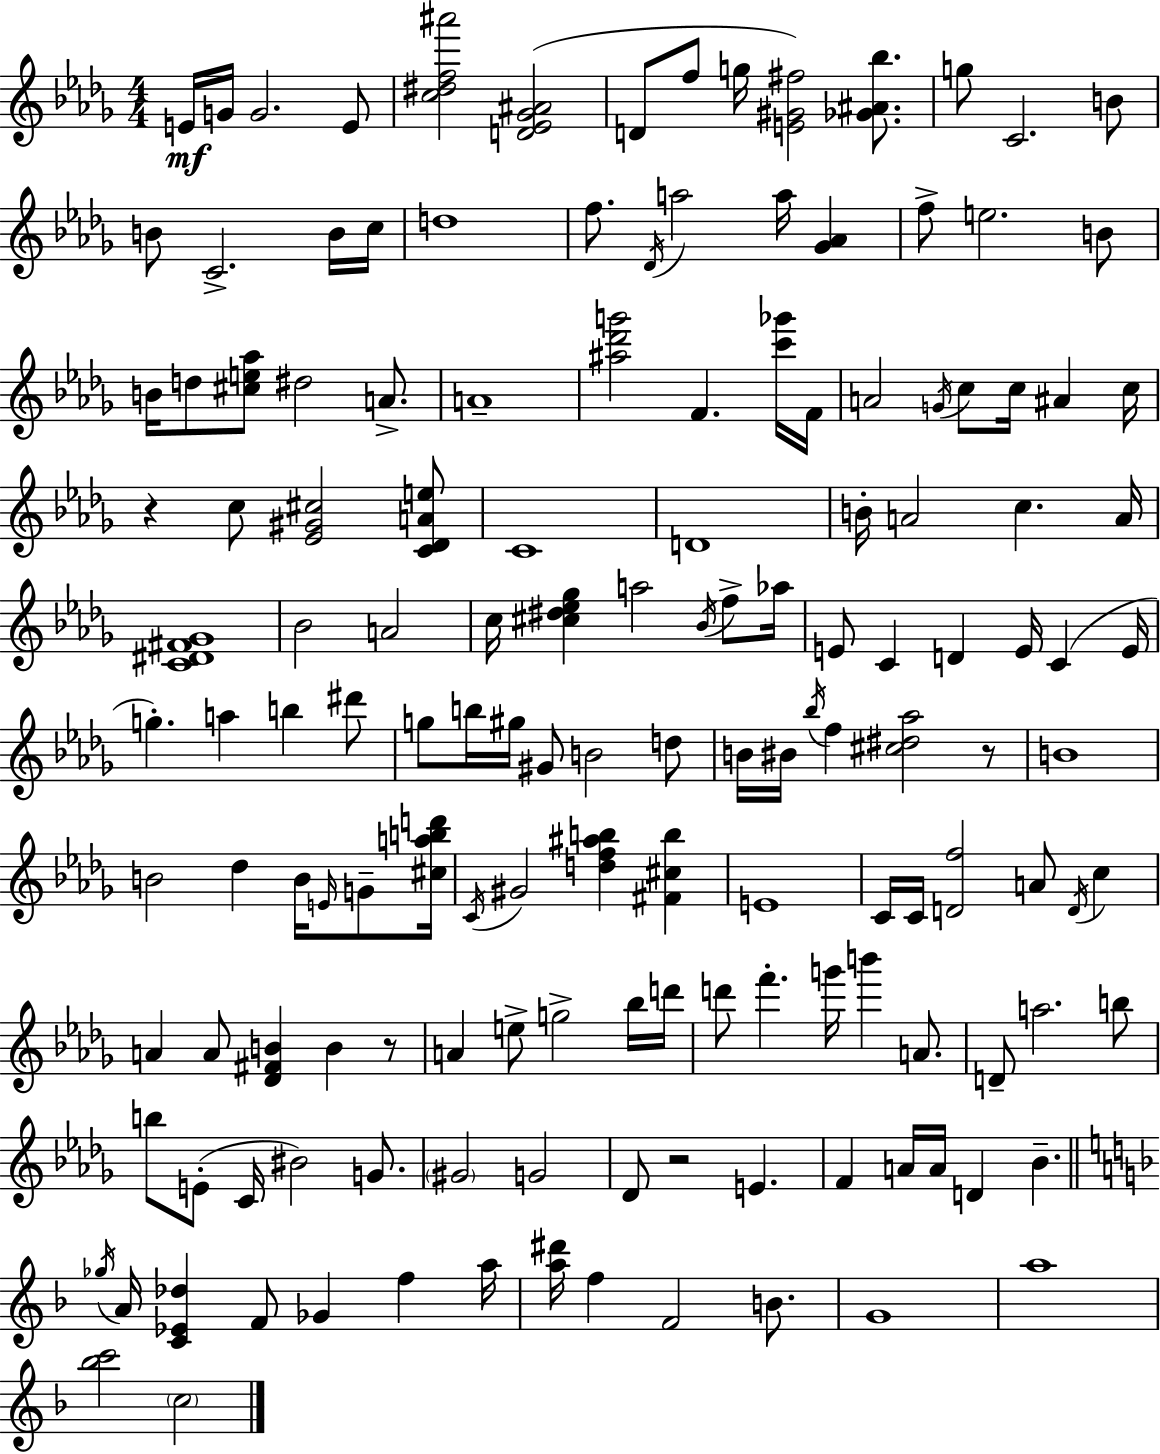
X:1
T:
M:4/4
L:1/8
K:Bbm
!mf!=E/2 =G/2 =G6 =E | [c^df^a']4 ([=DEG^A]4 | =D f =g/2 [=E^G^f]4) [_G^Ab]3/2 | =g C6 =B |
=B !accent!C6 =B/2 c/2 | =d8 | f3/2 {/D/2} =a4 =a/2 [G_A]2 | !accent!f =e6 =B |
=B/2 =d [^c=ea] ^d4 !accent!=A3/2 | !tenuto!=A8 | [^ad'=g']4 F3 [c'_g']/2 F/2 | =A4 {/=G/2} c c/2 ^A2 c/2 |
z2 c [E^G^c]4 [=CD=A=e] | C8 | =D8 | .=B/2 =A4 c3 =A/2 |
[C^D^FG]8 | B4 =A4 | c/2 [^c^deg]2 =a4 {/B/2} !accent!f _a/2 | =E C2 =D2 =E/2 (C2 =E/2 |
.=g3) =a2 =b2 ^d' | =g =b/2 ^g/2 ^G =B4 =d | =B/2 ^B/2 {/_b/2} f2 [^c^da]4 z | =B8 |
=B4 d2 =B/2 {=E/2} !tenuto!=G [^c=a=b=d']/2 | {/C/2} ^G4 [=df^a=b]2 [^F^c=b]2 | =E8 | C/2 C/2 [=Df]4 =A {/=D/2} c2 |
=A2 =A [D^F=B]2 =B2 z | =A2 !accent!=e !accent!=g4 b/2 =d'/2 | =d' .f'3 =g'/2 =b'2 =A3/2 | !tenuto!=D =a6 =b |
=b (.=E C/2 ^B4) =G3/2 | ^G4 =G4 | D z4 =E3 | F2 =A/2 =A/2 =D2 !tenuto!B3 ||
K:Dm
{/_g/2} A/2 [C_E_d]2 F _G2 f2 a/2 | [a^d']/2 f2 F4 =B3/2 | G8 | a8 |
[bc']4 c4 |]